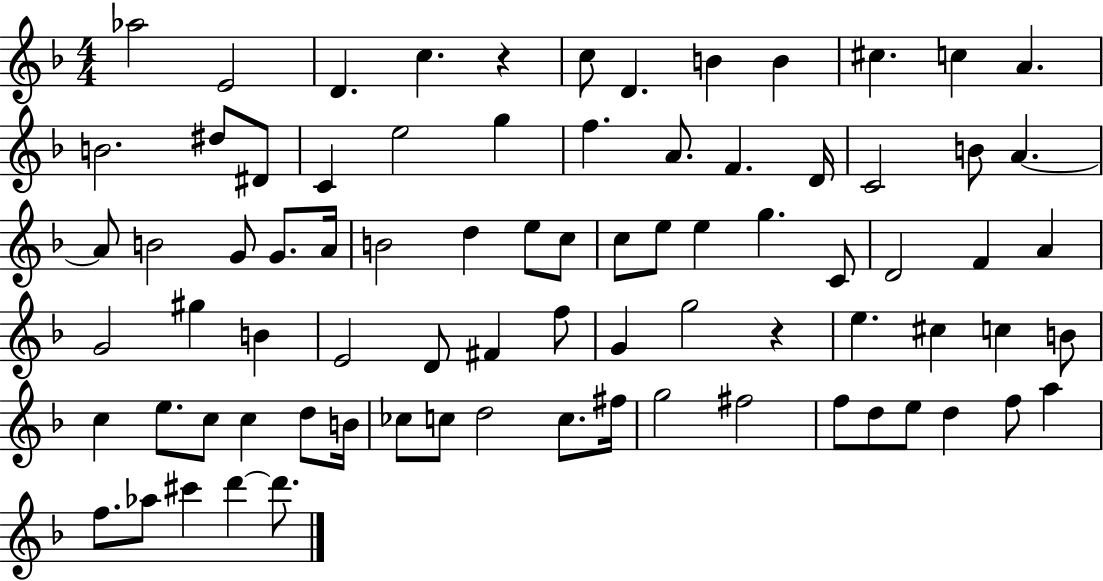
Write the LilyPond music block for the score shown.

{
  \clef treble
  \numericTimeSignature
  \time 4/4
  \key f \major
  aes''2 e'2 | d'4. c''4. r4 | c''8 d'4. b'4 b'4 | cis''4. c''4 a'4. | \break b'2. dis''8 dis'8 | c'4 e''2 g''4 | f''4. a'8. f'4. d'16 | c'2 b'8 a'4.~ | \break a'8 b'2 g'8 g'8. a'16 | b'2 d''4 e''8 c''8 | c''8 e''8 e''4 g''4. c'8 | d'2 f'4 a'4 | \break g'2 gis''4 b'4 | e'2 d'8 fis'4 f''8 | g'4 g''2 r4 | e''4. cis''4 c''4 b'8 | \break c''4 e''8. c''8 c''4 d''8 b'16 | ces''8 c''8 d''2 c''8. fis''16 | g''2 fis''2 | f''8 d''8 e''8 d''4 f''8 a''4 | \break f''8. aes''8 cis'''4 d'''4~ d'''8. | \bar "|."
}